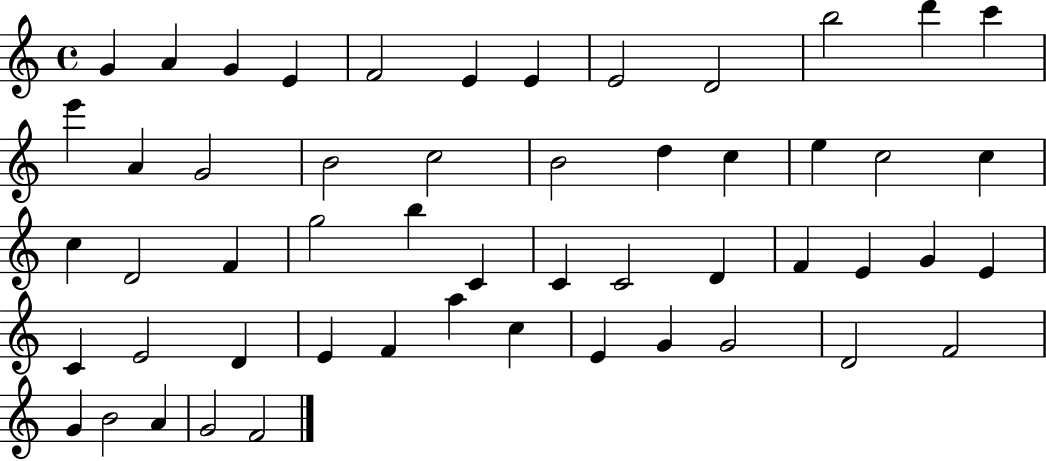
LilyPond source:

{
  \clef treble
  \time 4/4
  \defaultTimeSignature
  \key c \major
  g'4 a'4 g'4 e'4 | f'2 e'4 e'4 | e'2 d'2 | b''2 d'''4 c'''4 | \break e'''4 a'4 g'2 | b'2 c''2 | b'2 d''4 c''4 | e''4 c''2 c''4 | \break c''4 d'2 f'4 | g''2 b''4 c'4 | c'4 c'2 d'4 | f'4 e'4 g'4 e'4 | \break c'4 e'2 d'4 | e'4 f'4 a''4 c''4 | e'4 g'4 g'2 | d'2 f'2 | \break g'4 b'2 a'4 | g'2 f'2 | \bar "|."
}